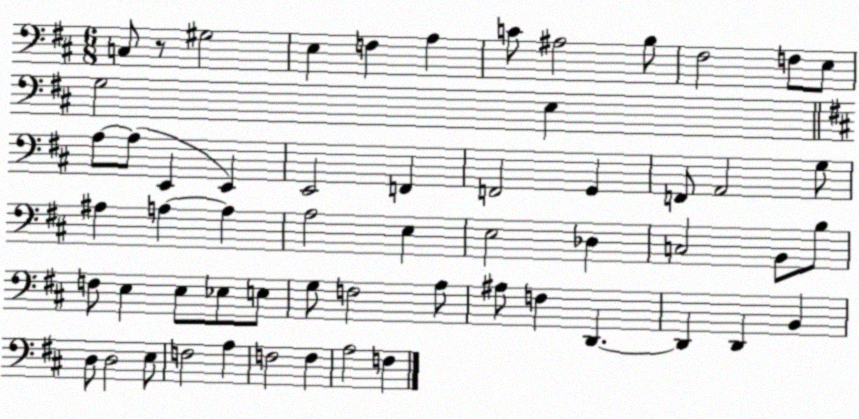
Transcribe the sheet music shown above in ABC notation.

X:1
T:
M:6/8
L:1/8
K:D clef=bass
=C, z ^G,4 | E,2 =F,2 A,2 | =C ^A,4 B, | F,4 =F, E, |
G,4 E,2 ||
K:Bm clef=bass
A,- (A, E,,2 E,,2) | E,,4 =F,,2 | =F,,4 G,,2 | =F,, A,,4 G, |
^A,2 =A,2- =A,2 | A,4 E,2 | E,4 _D,2 | =C,4 B,, B, |
=F, E,2 E, _E, =E, | G, =F,4 A, | ^A, =F,2 D,,3- | D,,2 D,,2 B,,2 |
D, D,4 E, | =F,4 A,2 | =F,4 =F,2 | A,4 =F,2 |]